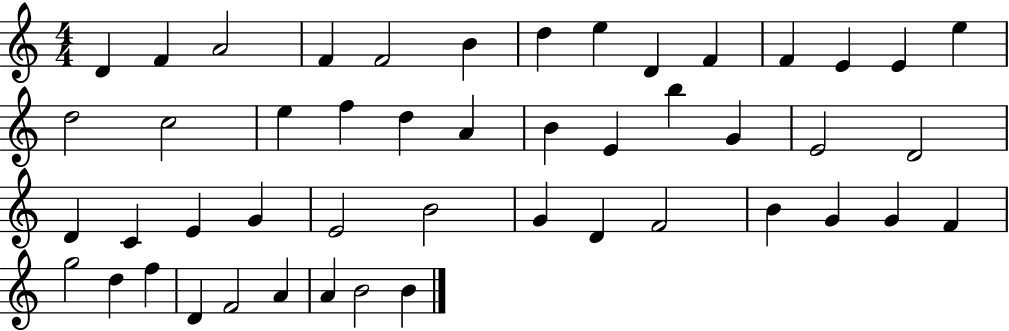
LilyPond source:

{
  \clef treble
  \numericTimeSignature
  \time 4/4
  \key c \major
  d'4 f'4 a'2 | f'4 f'2 b'4 | d''4 e''4 d'4 f'4 | f'4 e'4 e'4 e''4 | \break d''2 c''2 | e''4 f''4 d''4 a'4 | b'4 e'4 b''4 g'4 | e'2 d'2 | \break d'4 c'4 e'4 g'4 | e'2 b'2 | g'4 d'4 f'2 | b'4 g'4 g'4 f'4 | \break g''2 d''4 f''4 | d'4 f'2 a'4 | a'4 b'2 b'4 | \bar "|."
}